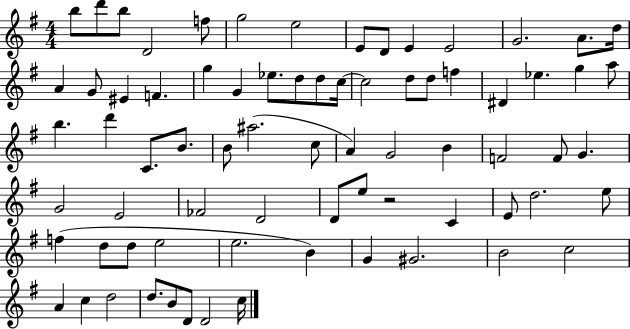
B5/e D6/e B5/e D4/h F5/e G5/h E5/h E4/e D4/e E4/q E4/h G4/h. A4/e. D5/s A4/q G4/e E#4/q F4/q. G5/q G4/q Eb5/e. D5/e D5/e C5/s C5/h D5/e D5/e F5/q D#4/q Eb5/q. G5/q A5/e B5/q. D6/q C4/e. B4/e. B4/e A#5/h. C5/e A4/q G4/h B4/q F4/h F4/e G4/q. G4/h E4/h Fb4/h D4/h D4/e E5/e R/h C4/q E4/e D5/h. E5/e F5/q D5/e D5/e E5/h E5/h. B4/q G4/q G#4/h. B4/h C5/h A4/q C5/q D5/h D5/e. B4/e D4/e D4/h C5/s